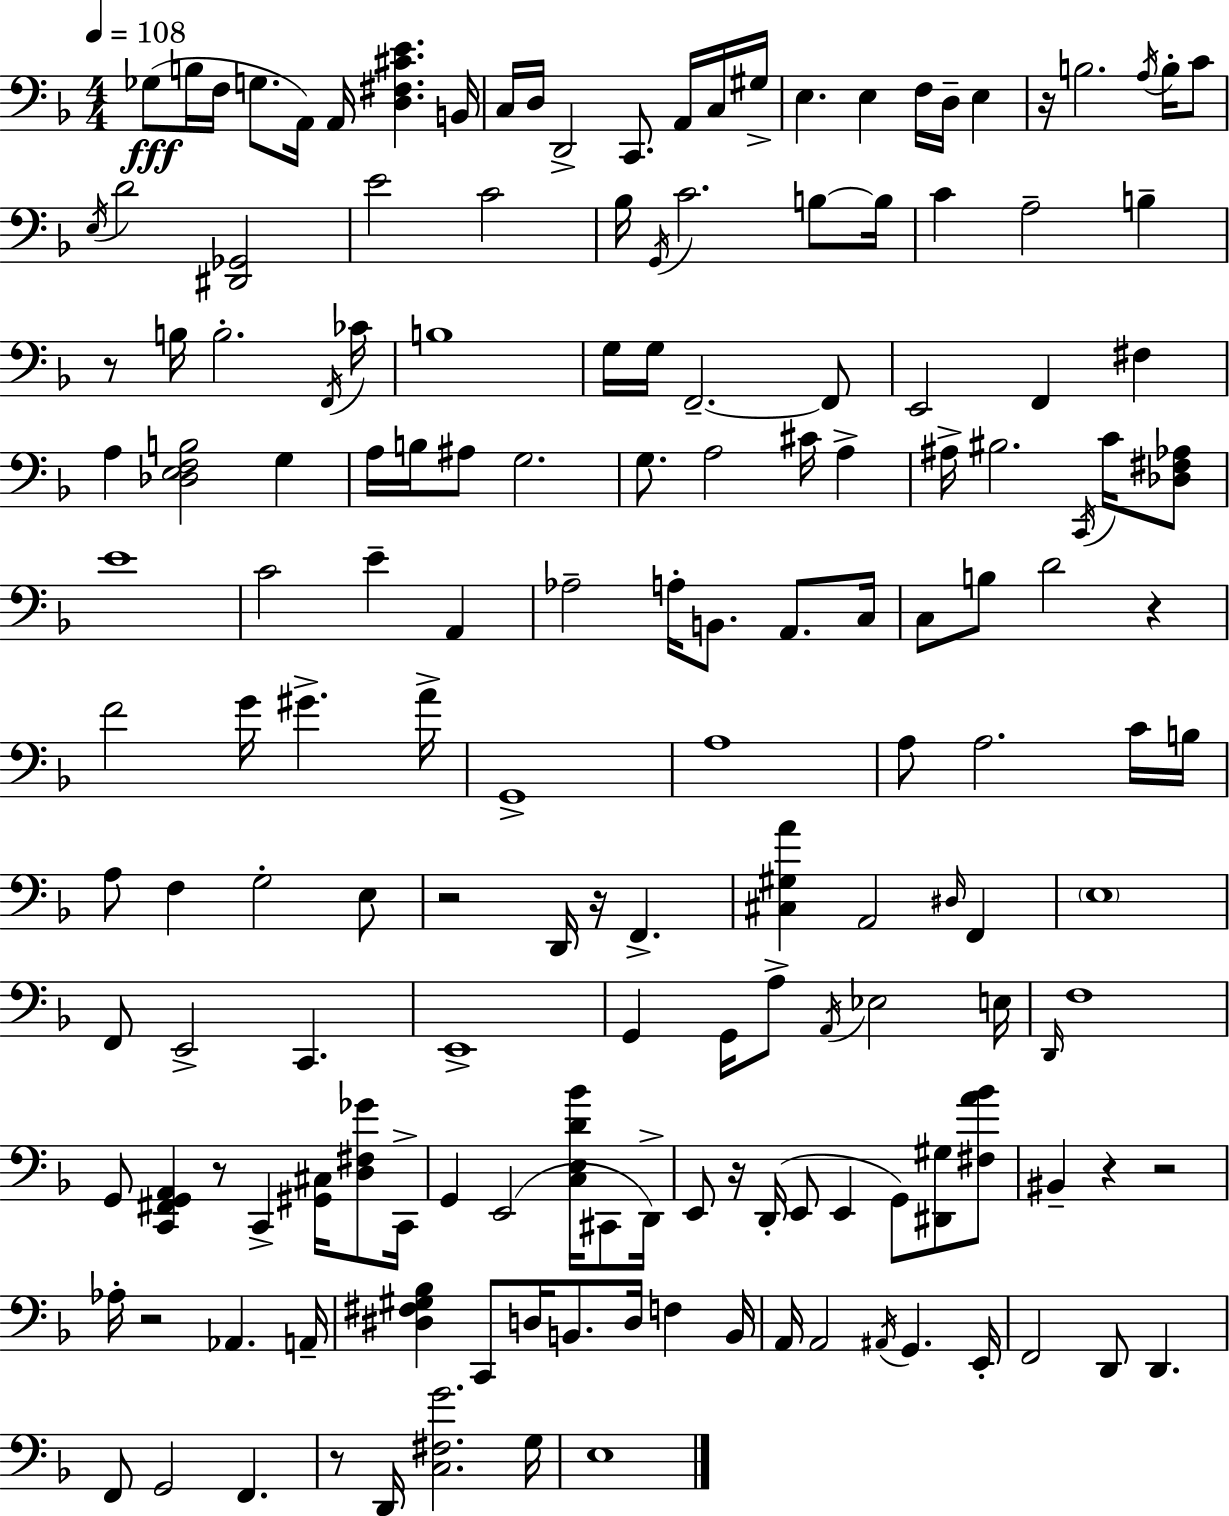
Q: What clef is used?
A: bass